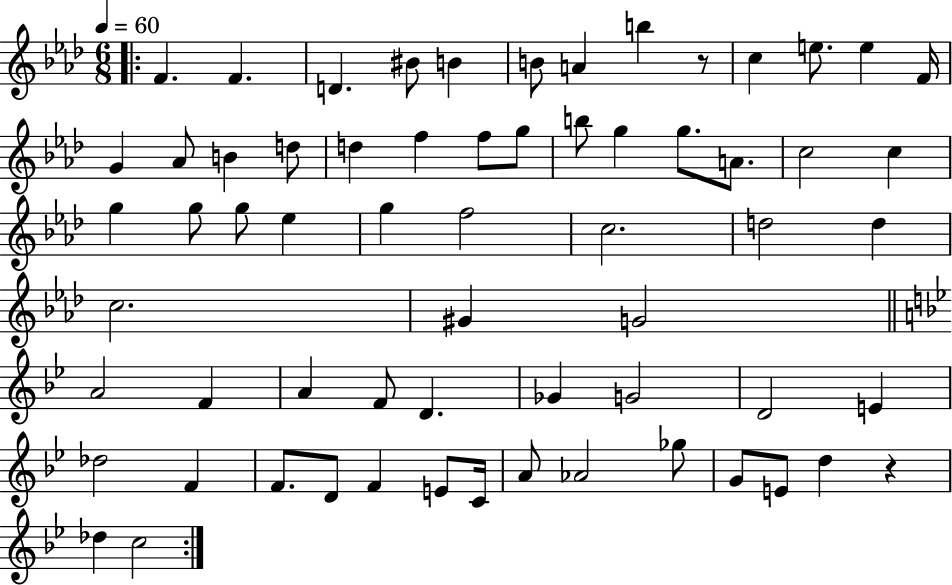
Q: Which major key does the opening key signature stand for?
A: Ab major